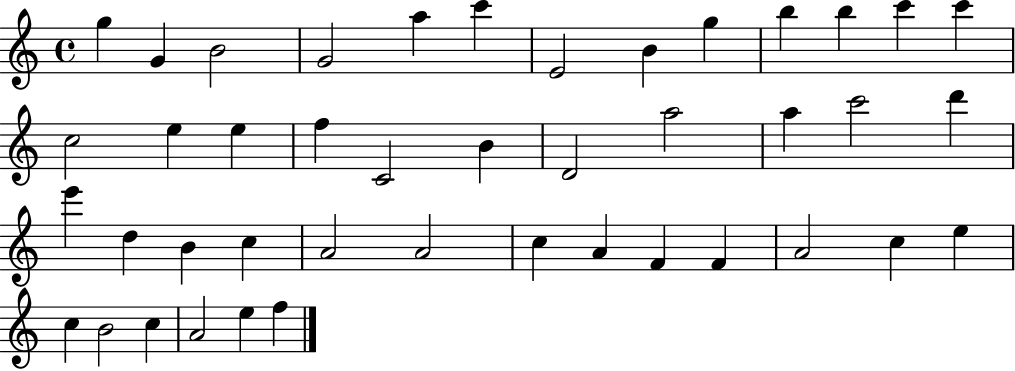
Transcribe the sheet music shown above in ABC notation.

X:1
T:
M:C
L:1/8
K:C
g2 G2 B4 | G4 a2 c'2 | E4 B2 g2 | b2 b2 c'2 c'2 |
c4 e2 e2 | f2 C4 B2 | D4 a4 | a2 c'4 d'2 |
e'2 d2 B2 c2 | A4 A4 | c2 A2 F2 F2 | A4 c2 e2 |
c2 B4 c2 | A4 e2 f2 |]